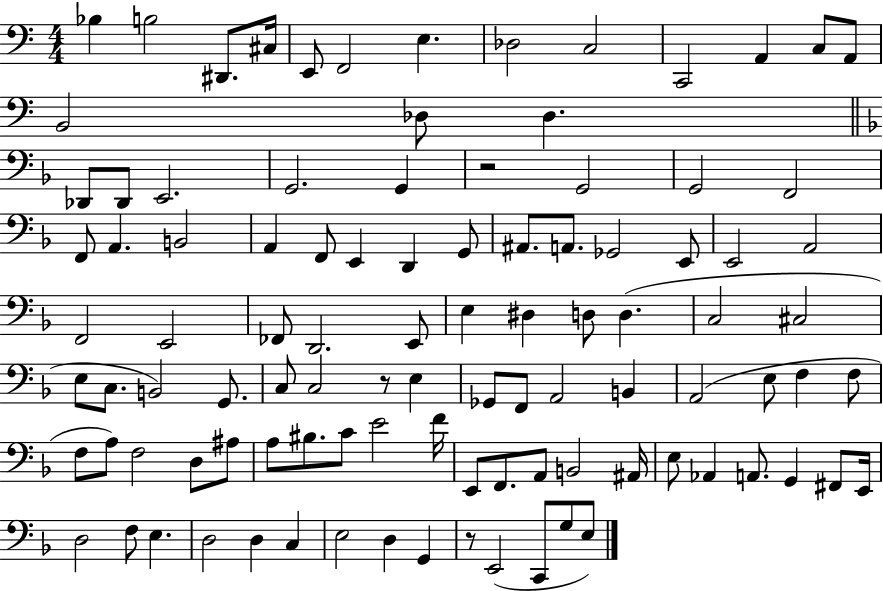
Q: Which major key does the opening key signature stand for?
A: C major